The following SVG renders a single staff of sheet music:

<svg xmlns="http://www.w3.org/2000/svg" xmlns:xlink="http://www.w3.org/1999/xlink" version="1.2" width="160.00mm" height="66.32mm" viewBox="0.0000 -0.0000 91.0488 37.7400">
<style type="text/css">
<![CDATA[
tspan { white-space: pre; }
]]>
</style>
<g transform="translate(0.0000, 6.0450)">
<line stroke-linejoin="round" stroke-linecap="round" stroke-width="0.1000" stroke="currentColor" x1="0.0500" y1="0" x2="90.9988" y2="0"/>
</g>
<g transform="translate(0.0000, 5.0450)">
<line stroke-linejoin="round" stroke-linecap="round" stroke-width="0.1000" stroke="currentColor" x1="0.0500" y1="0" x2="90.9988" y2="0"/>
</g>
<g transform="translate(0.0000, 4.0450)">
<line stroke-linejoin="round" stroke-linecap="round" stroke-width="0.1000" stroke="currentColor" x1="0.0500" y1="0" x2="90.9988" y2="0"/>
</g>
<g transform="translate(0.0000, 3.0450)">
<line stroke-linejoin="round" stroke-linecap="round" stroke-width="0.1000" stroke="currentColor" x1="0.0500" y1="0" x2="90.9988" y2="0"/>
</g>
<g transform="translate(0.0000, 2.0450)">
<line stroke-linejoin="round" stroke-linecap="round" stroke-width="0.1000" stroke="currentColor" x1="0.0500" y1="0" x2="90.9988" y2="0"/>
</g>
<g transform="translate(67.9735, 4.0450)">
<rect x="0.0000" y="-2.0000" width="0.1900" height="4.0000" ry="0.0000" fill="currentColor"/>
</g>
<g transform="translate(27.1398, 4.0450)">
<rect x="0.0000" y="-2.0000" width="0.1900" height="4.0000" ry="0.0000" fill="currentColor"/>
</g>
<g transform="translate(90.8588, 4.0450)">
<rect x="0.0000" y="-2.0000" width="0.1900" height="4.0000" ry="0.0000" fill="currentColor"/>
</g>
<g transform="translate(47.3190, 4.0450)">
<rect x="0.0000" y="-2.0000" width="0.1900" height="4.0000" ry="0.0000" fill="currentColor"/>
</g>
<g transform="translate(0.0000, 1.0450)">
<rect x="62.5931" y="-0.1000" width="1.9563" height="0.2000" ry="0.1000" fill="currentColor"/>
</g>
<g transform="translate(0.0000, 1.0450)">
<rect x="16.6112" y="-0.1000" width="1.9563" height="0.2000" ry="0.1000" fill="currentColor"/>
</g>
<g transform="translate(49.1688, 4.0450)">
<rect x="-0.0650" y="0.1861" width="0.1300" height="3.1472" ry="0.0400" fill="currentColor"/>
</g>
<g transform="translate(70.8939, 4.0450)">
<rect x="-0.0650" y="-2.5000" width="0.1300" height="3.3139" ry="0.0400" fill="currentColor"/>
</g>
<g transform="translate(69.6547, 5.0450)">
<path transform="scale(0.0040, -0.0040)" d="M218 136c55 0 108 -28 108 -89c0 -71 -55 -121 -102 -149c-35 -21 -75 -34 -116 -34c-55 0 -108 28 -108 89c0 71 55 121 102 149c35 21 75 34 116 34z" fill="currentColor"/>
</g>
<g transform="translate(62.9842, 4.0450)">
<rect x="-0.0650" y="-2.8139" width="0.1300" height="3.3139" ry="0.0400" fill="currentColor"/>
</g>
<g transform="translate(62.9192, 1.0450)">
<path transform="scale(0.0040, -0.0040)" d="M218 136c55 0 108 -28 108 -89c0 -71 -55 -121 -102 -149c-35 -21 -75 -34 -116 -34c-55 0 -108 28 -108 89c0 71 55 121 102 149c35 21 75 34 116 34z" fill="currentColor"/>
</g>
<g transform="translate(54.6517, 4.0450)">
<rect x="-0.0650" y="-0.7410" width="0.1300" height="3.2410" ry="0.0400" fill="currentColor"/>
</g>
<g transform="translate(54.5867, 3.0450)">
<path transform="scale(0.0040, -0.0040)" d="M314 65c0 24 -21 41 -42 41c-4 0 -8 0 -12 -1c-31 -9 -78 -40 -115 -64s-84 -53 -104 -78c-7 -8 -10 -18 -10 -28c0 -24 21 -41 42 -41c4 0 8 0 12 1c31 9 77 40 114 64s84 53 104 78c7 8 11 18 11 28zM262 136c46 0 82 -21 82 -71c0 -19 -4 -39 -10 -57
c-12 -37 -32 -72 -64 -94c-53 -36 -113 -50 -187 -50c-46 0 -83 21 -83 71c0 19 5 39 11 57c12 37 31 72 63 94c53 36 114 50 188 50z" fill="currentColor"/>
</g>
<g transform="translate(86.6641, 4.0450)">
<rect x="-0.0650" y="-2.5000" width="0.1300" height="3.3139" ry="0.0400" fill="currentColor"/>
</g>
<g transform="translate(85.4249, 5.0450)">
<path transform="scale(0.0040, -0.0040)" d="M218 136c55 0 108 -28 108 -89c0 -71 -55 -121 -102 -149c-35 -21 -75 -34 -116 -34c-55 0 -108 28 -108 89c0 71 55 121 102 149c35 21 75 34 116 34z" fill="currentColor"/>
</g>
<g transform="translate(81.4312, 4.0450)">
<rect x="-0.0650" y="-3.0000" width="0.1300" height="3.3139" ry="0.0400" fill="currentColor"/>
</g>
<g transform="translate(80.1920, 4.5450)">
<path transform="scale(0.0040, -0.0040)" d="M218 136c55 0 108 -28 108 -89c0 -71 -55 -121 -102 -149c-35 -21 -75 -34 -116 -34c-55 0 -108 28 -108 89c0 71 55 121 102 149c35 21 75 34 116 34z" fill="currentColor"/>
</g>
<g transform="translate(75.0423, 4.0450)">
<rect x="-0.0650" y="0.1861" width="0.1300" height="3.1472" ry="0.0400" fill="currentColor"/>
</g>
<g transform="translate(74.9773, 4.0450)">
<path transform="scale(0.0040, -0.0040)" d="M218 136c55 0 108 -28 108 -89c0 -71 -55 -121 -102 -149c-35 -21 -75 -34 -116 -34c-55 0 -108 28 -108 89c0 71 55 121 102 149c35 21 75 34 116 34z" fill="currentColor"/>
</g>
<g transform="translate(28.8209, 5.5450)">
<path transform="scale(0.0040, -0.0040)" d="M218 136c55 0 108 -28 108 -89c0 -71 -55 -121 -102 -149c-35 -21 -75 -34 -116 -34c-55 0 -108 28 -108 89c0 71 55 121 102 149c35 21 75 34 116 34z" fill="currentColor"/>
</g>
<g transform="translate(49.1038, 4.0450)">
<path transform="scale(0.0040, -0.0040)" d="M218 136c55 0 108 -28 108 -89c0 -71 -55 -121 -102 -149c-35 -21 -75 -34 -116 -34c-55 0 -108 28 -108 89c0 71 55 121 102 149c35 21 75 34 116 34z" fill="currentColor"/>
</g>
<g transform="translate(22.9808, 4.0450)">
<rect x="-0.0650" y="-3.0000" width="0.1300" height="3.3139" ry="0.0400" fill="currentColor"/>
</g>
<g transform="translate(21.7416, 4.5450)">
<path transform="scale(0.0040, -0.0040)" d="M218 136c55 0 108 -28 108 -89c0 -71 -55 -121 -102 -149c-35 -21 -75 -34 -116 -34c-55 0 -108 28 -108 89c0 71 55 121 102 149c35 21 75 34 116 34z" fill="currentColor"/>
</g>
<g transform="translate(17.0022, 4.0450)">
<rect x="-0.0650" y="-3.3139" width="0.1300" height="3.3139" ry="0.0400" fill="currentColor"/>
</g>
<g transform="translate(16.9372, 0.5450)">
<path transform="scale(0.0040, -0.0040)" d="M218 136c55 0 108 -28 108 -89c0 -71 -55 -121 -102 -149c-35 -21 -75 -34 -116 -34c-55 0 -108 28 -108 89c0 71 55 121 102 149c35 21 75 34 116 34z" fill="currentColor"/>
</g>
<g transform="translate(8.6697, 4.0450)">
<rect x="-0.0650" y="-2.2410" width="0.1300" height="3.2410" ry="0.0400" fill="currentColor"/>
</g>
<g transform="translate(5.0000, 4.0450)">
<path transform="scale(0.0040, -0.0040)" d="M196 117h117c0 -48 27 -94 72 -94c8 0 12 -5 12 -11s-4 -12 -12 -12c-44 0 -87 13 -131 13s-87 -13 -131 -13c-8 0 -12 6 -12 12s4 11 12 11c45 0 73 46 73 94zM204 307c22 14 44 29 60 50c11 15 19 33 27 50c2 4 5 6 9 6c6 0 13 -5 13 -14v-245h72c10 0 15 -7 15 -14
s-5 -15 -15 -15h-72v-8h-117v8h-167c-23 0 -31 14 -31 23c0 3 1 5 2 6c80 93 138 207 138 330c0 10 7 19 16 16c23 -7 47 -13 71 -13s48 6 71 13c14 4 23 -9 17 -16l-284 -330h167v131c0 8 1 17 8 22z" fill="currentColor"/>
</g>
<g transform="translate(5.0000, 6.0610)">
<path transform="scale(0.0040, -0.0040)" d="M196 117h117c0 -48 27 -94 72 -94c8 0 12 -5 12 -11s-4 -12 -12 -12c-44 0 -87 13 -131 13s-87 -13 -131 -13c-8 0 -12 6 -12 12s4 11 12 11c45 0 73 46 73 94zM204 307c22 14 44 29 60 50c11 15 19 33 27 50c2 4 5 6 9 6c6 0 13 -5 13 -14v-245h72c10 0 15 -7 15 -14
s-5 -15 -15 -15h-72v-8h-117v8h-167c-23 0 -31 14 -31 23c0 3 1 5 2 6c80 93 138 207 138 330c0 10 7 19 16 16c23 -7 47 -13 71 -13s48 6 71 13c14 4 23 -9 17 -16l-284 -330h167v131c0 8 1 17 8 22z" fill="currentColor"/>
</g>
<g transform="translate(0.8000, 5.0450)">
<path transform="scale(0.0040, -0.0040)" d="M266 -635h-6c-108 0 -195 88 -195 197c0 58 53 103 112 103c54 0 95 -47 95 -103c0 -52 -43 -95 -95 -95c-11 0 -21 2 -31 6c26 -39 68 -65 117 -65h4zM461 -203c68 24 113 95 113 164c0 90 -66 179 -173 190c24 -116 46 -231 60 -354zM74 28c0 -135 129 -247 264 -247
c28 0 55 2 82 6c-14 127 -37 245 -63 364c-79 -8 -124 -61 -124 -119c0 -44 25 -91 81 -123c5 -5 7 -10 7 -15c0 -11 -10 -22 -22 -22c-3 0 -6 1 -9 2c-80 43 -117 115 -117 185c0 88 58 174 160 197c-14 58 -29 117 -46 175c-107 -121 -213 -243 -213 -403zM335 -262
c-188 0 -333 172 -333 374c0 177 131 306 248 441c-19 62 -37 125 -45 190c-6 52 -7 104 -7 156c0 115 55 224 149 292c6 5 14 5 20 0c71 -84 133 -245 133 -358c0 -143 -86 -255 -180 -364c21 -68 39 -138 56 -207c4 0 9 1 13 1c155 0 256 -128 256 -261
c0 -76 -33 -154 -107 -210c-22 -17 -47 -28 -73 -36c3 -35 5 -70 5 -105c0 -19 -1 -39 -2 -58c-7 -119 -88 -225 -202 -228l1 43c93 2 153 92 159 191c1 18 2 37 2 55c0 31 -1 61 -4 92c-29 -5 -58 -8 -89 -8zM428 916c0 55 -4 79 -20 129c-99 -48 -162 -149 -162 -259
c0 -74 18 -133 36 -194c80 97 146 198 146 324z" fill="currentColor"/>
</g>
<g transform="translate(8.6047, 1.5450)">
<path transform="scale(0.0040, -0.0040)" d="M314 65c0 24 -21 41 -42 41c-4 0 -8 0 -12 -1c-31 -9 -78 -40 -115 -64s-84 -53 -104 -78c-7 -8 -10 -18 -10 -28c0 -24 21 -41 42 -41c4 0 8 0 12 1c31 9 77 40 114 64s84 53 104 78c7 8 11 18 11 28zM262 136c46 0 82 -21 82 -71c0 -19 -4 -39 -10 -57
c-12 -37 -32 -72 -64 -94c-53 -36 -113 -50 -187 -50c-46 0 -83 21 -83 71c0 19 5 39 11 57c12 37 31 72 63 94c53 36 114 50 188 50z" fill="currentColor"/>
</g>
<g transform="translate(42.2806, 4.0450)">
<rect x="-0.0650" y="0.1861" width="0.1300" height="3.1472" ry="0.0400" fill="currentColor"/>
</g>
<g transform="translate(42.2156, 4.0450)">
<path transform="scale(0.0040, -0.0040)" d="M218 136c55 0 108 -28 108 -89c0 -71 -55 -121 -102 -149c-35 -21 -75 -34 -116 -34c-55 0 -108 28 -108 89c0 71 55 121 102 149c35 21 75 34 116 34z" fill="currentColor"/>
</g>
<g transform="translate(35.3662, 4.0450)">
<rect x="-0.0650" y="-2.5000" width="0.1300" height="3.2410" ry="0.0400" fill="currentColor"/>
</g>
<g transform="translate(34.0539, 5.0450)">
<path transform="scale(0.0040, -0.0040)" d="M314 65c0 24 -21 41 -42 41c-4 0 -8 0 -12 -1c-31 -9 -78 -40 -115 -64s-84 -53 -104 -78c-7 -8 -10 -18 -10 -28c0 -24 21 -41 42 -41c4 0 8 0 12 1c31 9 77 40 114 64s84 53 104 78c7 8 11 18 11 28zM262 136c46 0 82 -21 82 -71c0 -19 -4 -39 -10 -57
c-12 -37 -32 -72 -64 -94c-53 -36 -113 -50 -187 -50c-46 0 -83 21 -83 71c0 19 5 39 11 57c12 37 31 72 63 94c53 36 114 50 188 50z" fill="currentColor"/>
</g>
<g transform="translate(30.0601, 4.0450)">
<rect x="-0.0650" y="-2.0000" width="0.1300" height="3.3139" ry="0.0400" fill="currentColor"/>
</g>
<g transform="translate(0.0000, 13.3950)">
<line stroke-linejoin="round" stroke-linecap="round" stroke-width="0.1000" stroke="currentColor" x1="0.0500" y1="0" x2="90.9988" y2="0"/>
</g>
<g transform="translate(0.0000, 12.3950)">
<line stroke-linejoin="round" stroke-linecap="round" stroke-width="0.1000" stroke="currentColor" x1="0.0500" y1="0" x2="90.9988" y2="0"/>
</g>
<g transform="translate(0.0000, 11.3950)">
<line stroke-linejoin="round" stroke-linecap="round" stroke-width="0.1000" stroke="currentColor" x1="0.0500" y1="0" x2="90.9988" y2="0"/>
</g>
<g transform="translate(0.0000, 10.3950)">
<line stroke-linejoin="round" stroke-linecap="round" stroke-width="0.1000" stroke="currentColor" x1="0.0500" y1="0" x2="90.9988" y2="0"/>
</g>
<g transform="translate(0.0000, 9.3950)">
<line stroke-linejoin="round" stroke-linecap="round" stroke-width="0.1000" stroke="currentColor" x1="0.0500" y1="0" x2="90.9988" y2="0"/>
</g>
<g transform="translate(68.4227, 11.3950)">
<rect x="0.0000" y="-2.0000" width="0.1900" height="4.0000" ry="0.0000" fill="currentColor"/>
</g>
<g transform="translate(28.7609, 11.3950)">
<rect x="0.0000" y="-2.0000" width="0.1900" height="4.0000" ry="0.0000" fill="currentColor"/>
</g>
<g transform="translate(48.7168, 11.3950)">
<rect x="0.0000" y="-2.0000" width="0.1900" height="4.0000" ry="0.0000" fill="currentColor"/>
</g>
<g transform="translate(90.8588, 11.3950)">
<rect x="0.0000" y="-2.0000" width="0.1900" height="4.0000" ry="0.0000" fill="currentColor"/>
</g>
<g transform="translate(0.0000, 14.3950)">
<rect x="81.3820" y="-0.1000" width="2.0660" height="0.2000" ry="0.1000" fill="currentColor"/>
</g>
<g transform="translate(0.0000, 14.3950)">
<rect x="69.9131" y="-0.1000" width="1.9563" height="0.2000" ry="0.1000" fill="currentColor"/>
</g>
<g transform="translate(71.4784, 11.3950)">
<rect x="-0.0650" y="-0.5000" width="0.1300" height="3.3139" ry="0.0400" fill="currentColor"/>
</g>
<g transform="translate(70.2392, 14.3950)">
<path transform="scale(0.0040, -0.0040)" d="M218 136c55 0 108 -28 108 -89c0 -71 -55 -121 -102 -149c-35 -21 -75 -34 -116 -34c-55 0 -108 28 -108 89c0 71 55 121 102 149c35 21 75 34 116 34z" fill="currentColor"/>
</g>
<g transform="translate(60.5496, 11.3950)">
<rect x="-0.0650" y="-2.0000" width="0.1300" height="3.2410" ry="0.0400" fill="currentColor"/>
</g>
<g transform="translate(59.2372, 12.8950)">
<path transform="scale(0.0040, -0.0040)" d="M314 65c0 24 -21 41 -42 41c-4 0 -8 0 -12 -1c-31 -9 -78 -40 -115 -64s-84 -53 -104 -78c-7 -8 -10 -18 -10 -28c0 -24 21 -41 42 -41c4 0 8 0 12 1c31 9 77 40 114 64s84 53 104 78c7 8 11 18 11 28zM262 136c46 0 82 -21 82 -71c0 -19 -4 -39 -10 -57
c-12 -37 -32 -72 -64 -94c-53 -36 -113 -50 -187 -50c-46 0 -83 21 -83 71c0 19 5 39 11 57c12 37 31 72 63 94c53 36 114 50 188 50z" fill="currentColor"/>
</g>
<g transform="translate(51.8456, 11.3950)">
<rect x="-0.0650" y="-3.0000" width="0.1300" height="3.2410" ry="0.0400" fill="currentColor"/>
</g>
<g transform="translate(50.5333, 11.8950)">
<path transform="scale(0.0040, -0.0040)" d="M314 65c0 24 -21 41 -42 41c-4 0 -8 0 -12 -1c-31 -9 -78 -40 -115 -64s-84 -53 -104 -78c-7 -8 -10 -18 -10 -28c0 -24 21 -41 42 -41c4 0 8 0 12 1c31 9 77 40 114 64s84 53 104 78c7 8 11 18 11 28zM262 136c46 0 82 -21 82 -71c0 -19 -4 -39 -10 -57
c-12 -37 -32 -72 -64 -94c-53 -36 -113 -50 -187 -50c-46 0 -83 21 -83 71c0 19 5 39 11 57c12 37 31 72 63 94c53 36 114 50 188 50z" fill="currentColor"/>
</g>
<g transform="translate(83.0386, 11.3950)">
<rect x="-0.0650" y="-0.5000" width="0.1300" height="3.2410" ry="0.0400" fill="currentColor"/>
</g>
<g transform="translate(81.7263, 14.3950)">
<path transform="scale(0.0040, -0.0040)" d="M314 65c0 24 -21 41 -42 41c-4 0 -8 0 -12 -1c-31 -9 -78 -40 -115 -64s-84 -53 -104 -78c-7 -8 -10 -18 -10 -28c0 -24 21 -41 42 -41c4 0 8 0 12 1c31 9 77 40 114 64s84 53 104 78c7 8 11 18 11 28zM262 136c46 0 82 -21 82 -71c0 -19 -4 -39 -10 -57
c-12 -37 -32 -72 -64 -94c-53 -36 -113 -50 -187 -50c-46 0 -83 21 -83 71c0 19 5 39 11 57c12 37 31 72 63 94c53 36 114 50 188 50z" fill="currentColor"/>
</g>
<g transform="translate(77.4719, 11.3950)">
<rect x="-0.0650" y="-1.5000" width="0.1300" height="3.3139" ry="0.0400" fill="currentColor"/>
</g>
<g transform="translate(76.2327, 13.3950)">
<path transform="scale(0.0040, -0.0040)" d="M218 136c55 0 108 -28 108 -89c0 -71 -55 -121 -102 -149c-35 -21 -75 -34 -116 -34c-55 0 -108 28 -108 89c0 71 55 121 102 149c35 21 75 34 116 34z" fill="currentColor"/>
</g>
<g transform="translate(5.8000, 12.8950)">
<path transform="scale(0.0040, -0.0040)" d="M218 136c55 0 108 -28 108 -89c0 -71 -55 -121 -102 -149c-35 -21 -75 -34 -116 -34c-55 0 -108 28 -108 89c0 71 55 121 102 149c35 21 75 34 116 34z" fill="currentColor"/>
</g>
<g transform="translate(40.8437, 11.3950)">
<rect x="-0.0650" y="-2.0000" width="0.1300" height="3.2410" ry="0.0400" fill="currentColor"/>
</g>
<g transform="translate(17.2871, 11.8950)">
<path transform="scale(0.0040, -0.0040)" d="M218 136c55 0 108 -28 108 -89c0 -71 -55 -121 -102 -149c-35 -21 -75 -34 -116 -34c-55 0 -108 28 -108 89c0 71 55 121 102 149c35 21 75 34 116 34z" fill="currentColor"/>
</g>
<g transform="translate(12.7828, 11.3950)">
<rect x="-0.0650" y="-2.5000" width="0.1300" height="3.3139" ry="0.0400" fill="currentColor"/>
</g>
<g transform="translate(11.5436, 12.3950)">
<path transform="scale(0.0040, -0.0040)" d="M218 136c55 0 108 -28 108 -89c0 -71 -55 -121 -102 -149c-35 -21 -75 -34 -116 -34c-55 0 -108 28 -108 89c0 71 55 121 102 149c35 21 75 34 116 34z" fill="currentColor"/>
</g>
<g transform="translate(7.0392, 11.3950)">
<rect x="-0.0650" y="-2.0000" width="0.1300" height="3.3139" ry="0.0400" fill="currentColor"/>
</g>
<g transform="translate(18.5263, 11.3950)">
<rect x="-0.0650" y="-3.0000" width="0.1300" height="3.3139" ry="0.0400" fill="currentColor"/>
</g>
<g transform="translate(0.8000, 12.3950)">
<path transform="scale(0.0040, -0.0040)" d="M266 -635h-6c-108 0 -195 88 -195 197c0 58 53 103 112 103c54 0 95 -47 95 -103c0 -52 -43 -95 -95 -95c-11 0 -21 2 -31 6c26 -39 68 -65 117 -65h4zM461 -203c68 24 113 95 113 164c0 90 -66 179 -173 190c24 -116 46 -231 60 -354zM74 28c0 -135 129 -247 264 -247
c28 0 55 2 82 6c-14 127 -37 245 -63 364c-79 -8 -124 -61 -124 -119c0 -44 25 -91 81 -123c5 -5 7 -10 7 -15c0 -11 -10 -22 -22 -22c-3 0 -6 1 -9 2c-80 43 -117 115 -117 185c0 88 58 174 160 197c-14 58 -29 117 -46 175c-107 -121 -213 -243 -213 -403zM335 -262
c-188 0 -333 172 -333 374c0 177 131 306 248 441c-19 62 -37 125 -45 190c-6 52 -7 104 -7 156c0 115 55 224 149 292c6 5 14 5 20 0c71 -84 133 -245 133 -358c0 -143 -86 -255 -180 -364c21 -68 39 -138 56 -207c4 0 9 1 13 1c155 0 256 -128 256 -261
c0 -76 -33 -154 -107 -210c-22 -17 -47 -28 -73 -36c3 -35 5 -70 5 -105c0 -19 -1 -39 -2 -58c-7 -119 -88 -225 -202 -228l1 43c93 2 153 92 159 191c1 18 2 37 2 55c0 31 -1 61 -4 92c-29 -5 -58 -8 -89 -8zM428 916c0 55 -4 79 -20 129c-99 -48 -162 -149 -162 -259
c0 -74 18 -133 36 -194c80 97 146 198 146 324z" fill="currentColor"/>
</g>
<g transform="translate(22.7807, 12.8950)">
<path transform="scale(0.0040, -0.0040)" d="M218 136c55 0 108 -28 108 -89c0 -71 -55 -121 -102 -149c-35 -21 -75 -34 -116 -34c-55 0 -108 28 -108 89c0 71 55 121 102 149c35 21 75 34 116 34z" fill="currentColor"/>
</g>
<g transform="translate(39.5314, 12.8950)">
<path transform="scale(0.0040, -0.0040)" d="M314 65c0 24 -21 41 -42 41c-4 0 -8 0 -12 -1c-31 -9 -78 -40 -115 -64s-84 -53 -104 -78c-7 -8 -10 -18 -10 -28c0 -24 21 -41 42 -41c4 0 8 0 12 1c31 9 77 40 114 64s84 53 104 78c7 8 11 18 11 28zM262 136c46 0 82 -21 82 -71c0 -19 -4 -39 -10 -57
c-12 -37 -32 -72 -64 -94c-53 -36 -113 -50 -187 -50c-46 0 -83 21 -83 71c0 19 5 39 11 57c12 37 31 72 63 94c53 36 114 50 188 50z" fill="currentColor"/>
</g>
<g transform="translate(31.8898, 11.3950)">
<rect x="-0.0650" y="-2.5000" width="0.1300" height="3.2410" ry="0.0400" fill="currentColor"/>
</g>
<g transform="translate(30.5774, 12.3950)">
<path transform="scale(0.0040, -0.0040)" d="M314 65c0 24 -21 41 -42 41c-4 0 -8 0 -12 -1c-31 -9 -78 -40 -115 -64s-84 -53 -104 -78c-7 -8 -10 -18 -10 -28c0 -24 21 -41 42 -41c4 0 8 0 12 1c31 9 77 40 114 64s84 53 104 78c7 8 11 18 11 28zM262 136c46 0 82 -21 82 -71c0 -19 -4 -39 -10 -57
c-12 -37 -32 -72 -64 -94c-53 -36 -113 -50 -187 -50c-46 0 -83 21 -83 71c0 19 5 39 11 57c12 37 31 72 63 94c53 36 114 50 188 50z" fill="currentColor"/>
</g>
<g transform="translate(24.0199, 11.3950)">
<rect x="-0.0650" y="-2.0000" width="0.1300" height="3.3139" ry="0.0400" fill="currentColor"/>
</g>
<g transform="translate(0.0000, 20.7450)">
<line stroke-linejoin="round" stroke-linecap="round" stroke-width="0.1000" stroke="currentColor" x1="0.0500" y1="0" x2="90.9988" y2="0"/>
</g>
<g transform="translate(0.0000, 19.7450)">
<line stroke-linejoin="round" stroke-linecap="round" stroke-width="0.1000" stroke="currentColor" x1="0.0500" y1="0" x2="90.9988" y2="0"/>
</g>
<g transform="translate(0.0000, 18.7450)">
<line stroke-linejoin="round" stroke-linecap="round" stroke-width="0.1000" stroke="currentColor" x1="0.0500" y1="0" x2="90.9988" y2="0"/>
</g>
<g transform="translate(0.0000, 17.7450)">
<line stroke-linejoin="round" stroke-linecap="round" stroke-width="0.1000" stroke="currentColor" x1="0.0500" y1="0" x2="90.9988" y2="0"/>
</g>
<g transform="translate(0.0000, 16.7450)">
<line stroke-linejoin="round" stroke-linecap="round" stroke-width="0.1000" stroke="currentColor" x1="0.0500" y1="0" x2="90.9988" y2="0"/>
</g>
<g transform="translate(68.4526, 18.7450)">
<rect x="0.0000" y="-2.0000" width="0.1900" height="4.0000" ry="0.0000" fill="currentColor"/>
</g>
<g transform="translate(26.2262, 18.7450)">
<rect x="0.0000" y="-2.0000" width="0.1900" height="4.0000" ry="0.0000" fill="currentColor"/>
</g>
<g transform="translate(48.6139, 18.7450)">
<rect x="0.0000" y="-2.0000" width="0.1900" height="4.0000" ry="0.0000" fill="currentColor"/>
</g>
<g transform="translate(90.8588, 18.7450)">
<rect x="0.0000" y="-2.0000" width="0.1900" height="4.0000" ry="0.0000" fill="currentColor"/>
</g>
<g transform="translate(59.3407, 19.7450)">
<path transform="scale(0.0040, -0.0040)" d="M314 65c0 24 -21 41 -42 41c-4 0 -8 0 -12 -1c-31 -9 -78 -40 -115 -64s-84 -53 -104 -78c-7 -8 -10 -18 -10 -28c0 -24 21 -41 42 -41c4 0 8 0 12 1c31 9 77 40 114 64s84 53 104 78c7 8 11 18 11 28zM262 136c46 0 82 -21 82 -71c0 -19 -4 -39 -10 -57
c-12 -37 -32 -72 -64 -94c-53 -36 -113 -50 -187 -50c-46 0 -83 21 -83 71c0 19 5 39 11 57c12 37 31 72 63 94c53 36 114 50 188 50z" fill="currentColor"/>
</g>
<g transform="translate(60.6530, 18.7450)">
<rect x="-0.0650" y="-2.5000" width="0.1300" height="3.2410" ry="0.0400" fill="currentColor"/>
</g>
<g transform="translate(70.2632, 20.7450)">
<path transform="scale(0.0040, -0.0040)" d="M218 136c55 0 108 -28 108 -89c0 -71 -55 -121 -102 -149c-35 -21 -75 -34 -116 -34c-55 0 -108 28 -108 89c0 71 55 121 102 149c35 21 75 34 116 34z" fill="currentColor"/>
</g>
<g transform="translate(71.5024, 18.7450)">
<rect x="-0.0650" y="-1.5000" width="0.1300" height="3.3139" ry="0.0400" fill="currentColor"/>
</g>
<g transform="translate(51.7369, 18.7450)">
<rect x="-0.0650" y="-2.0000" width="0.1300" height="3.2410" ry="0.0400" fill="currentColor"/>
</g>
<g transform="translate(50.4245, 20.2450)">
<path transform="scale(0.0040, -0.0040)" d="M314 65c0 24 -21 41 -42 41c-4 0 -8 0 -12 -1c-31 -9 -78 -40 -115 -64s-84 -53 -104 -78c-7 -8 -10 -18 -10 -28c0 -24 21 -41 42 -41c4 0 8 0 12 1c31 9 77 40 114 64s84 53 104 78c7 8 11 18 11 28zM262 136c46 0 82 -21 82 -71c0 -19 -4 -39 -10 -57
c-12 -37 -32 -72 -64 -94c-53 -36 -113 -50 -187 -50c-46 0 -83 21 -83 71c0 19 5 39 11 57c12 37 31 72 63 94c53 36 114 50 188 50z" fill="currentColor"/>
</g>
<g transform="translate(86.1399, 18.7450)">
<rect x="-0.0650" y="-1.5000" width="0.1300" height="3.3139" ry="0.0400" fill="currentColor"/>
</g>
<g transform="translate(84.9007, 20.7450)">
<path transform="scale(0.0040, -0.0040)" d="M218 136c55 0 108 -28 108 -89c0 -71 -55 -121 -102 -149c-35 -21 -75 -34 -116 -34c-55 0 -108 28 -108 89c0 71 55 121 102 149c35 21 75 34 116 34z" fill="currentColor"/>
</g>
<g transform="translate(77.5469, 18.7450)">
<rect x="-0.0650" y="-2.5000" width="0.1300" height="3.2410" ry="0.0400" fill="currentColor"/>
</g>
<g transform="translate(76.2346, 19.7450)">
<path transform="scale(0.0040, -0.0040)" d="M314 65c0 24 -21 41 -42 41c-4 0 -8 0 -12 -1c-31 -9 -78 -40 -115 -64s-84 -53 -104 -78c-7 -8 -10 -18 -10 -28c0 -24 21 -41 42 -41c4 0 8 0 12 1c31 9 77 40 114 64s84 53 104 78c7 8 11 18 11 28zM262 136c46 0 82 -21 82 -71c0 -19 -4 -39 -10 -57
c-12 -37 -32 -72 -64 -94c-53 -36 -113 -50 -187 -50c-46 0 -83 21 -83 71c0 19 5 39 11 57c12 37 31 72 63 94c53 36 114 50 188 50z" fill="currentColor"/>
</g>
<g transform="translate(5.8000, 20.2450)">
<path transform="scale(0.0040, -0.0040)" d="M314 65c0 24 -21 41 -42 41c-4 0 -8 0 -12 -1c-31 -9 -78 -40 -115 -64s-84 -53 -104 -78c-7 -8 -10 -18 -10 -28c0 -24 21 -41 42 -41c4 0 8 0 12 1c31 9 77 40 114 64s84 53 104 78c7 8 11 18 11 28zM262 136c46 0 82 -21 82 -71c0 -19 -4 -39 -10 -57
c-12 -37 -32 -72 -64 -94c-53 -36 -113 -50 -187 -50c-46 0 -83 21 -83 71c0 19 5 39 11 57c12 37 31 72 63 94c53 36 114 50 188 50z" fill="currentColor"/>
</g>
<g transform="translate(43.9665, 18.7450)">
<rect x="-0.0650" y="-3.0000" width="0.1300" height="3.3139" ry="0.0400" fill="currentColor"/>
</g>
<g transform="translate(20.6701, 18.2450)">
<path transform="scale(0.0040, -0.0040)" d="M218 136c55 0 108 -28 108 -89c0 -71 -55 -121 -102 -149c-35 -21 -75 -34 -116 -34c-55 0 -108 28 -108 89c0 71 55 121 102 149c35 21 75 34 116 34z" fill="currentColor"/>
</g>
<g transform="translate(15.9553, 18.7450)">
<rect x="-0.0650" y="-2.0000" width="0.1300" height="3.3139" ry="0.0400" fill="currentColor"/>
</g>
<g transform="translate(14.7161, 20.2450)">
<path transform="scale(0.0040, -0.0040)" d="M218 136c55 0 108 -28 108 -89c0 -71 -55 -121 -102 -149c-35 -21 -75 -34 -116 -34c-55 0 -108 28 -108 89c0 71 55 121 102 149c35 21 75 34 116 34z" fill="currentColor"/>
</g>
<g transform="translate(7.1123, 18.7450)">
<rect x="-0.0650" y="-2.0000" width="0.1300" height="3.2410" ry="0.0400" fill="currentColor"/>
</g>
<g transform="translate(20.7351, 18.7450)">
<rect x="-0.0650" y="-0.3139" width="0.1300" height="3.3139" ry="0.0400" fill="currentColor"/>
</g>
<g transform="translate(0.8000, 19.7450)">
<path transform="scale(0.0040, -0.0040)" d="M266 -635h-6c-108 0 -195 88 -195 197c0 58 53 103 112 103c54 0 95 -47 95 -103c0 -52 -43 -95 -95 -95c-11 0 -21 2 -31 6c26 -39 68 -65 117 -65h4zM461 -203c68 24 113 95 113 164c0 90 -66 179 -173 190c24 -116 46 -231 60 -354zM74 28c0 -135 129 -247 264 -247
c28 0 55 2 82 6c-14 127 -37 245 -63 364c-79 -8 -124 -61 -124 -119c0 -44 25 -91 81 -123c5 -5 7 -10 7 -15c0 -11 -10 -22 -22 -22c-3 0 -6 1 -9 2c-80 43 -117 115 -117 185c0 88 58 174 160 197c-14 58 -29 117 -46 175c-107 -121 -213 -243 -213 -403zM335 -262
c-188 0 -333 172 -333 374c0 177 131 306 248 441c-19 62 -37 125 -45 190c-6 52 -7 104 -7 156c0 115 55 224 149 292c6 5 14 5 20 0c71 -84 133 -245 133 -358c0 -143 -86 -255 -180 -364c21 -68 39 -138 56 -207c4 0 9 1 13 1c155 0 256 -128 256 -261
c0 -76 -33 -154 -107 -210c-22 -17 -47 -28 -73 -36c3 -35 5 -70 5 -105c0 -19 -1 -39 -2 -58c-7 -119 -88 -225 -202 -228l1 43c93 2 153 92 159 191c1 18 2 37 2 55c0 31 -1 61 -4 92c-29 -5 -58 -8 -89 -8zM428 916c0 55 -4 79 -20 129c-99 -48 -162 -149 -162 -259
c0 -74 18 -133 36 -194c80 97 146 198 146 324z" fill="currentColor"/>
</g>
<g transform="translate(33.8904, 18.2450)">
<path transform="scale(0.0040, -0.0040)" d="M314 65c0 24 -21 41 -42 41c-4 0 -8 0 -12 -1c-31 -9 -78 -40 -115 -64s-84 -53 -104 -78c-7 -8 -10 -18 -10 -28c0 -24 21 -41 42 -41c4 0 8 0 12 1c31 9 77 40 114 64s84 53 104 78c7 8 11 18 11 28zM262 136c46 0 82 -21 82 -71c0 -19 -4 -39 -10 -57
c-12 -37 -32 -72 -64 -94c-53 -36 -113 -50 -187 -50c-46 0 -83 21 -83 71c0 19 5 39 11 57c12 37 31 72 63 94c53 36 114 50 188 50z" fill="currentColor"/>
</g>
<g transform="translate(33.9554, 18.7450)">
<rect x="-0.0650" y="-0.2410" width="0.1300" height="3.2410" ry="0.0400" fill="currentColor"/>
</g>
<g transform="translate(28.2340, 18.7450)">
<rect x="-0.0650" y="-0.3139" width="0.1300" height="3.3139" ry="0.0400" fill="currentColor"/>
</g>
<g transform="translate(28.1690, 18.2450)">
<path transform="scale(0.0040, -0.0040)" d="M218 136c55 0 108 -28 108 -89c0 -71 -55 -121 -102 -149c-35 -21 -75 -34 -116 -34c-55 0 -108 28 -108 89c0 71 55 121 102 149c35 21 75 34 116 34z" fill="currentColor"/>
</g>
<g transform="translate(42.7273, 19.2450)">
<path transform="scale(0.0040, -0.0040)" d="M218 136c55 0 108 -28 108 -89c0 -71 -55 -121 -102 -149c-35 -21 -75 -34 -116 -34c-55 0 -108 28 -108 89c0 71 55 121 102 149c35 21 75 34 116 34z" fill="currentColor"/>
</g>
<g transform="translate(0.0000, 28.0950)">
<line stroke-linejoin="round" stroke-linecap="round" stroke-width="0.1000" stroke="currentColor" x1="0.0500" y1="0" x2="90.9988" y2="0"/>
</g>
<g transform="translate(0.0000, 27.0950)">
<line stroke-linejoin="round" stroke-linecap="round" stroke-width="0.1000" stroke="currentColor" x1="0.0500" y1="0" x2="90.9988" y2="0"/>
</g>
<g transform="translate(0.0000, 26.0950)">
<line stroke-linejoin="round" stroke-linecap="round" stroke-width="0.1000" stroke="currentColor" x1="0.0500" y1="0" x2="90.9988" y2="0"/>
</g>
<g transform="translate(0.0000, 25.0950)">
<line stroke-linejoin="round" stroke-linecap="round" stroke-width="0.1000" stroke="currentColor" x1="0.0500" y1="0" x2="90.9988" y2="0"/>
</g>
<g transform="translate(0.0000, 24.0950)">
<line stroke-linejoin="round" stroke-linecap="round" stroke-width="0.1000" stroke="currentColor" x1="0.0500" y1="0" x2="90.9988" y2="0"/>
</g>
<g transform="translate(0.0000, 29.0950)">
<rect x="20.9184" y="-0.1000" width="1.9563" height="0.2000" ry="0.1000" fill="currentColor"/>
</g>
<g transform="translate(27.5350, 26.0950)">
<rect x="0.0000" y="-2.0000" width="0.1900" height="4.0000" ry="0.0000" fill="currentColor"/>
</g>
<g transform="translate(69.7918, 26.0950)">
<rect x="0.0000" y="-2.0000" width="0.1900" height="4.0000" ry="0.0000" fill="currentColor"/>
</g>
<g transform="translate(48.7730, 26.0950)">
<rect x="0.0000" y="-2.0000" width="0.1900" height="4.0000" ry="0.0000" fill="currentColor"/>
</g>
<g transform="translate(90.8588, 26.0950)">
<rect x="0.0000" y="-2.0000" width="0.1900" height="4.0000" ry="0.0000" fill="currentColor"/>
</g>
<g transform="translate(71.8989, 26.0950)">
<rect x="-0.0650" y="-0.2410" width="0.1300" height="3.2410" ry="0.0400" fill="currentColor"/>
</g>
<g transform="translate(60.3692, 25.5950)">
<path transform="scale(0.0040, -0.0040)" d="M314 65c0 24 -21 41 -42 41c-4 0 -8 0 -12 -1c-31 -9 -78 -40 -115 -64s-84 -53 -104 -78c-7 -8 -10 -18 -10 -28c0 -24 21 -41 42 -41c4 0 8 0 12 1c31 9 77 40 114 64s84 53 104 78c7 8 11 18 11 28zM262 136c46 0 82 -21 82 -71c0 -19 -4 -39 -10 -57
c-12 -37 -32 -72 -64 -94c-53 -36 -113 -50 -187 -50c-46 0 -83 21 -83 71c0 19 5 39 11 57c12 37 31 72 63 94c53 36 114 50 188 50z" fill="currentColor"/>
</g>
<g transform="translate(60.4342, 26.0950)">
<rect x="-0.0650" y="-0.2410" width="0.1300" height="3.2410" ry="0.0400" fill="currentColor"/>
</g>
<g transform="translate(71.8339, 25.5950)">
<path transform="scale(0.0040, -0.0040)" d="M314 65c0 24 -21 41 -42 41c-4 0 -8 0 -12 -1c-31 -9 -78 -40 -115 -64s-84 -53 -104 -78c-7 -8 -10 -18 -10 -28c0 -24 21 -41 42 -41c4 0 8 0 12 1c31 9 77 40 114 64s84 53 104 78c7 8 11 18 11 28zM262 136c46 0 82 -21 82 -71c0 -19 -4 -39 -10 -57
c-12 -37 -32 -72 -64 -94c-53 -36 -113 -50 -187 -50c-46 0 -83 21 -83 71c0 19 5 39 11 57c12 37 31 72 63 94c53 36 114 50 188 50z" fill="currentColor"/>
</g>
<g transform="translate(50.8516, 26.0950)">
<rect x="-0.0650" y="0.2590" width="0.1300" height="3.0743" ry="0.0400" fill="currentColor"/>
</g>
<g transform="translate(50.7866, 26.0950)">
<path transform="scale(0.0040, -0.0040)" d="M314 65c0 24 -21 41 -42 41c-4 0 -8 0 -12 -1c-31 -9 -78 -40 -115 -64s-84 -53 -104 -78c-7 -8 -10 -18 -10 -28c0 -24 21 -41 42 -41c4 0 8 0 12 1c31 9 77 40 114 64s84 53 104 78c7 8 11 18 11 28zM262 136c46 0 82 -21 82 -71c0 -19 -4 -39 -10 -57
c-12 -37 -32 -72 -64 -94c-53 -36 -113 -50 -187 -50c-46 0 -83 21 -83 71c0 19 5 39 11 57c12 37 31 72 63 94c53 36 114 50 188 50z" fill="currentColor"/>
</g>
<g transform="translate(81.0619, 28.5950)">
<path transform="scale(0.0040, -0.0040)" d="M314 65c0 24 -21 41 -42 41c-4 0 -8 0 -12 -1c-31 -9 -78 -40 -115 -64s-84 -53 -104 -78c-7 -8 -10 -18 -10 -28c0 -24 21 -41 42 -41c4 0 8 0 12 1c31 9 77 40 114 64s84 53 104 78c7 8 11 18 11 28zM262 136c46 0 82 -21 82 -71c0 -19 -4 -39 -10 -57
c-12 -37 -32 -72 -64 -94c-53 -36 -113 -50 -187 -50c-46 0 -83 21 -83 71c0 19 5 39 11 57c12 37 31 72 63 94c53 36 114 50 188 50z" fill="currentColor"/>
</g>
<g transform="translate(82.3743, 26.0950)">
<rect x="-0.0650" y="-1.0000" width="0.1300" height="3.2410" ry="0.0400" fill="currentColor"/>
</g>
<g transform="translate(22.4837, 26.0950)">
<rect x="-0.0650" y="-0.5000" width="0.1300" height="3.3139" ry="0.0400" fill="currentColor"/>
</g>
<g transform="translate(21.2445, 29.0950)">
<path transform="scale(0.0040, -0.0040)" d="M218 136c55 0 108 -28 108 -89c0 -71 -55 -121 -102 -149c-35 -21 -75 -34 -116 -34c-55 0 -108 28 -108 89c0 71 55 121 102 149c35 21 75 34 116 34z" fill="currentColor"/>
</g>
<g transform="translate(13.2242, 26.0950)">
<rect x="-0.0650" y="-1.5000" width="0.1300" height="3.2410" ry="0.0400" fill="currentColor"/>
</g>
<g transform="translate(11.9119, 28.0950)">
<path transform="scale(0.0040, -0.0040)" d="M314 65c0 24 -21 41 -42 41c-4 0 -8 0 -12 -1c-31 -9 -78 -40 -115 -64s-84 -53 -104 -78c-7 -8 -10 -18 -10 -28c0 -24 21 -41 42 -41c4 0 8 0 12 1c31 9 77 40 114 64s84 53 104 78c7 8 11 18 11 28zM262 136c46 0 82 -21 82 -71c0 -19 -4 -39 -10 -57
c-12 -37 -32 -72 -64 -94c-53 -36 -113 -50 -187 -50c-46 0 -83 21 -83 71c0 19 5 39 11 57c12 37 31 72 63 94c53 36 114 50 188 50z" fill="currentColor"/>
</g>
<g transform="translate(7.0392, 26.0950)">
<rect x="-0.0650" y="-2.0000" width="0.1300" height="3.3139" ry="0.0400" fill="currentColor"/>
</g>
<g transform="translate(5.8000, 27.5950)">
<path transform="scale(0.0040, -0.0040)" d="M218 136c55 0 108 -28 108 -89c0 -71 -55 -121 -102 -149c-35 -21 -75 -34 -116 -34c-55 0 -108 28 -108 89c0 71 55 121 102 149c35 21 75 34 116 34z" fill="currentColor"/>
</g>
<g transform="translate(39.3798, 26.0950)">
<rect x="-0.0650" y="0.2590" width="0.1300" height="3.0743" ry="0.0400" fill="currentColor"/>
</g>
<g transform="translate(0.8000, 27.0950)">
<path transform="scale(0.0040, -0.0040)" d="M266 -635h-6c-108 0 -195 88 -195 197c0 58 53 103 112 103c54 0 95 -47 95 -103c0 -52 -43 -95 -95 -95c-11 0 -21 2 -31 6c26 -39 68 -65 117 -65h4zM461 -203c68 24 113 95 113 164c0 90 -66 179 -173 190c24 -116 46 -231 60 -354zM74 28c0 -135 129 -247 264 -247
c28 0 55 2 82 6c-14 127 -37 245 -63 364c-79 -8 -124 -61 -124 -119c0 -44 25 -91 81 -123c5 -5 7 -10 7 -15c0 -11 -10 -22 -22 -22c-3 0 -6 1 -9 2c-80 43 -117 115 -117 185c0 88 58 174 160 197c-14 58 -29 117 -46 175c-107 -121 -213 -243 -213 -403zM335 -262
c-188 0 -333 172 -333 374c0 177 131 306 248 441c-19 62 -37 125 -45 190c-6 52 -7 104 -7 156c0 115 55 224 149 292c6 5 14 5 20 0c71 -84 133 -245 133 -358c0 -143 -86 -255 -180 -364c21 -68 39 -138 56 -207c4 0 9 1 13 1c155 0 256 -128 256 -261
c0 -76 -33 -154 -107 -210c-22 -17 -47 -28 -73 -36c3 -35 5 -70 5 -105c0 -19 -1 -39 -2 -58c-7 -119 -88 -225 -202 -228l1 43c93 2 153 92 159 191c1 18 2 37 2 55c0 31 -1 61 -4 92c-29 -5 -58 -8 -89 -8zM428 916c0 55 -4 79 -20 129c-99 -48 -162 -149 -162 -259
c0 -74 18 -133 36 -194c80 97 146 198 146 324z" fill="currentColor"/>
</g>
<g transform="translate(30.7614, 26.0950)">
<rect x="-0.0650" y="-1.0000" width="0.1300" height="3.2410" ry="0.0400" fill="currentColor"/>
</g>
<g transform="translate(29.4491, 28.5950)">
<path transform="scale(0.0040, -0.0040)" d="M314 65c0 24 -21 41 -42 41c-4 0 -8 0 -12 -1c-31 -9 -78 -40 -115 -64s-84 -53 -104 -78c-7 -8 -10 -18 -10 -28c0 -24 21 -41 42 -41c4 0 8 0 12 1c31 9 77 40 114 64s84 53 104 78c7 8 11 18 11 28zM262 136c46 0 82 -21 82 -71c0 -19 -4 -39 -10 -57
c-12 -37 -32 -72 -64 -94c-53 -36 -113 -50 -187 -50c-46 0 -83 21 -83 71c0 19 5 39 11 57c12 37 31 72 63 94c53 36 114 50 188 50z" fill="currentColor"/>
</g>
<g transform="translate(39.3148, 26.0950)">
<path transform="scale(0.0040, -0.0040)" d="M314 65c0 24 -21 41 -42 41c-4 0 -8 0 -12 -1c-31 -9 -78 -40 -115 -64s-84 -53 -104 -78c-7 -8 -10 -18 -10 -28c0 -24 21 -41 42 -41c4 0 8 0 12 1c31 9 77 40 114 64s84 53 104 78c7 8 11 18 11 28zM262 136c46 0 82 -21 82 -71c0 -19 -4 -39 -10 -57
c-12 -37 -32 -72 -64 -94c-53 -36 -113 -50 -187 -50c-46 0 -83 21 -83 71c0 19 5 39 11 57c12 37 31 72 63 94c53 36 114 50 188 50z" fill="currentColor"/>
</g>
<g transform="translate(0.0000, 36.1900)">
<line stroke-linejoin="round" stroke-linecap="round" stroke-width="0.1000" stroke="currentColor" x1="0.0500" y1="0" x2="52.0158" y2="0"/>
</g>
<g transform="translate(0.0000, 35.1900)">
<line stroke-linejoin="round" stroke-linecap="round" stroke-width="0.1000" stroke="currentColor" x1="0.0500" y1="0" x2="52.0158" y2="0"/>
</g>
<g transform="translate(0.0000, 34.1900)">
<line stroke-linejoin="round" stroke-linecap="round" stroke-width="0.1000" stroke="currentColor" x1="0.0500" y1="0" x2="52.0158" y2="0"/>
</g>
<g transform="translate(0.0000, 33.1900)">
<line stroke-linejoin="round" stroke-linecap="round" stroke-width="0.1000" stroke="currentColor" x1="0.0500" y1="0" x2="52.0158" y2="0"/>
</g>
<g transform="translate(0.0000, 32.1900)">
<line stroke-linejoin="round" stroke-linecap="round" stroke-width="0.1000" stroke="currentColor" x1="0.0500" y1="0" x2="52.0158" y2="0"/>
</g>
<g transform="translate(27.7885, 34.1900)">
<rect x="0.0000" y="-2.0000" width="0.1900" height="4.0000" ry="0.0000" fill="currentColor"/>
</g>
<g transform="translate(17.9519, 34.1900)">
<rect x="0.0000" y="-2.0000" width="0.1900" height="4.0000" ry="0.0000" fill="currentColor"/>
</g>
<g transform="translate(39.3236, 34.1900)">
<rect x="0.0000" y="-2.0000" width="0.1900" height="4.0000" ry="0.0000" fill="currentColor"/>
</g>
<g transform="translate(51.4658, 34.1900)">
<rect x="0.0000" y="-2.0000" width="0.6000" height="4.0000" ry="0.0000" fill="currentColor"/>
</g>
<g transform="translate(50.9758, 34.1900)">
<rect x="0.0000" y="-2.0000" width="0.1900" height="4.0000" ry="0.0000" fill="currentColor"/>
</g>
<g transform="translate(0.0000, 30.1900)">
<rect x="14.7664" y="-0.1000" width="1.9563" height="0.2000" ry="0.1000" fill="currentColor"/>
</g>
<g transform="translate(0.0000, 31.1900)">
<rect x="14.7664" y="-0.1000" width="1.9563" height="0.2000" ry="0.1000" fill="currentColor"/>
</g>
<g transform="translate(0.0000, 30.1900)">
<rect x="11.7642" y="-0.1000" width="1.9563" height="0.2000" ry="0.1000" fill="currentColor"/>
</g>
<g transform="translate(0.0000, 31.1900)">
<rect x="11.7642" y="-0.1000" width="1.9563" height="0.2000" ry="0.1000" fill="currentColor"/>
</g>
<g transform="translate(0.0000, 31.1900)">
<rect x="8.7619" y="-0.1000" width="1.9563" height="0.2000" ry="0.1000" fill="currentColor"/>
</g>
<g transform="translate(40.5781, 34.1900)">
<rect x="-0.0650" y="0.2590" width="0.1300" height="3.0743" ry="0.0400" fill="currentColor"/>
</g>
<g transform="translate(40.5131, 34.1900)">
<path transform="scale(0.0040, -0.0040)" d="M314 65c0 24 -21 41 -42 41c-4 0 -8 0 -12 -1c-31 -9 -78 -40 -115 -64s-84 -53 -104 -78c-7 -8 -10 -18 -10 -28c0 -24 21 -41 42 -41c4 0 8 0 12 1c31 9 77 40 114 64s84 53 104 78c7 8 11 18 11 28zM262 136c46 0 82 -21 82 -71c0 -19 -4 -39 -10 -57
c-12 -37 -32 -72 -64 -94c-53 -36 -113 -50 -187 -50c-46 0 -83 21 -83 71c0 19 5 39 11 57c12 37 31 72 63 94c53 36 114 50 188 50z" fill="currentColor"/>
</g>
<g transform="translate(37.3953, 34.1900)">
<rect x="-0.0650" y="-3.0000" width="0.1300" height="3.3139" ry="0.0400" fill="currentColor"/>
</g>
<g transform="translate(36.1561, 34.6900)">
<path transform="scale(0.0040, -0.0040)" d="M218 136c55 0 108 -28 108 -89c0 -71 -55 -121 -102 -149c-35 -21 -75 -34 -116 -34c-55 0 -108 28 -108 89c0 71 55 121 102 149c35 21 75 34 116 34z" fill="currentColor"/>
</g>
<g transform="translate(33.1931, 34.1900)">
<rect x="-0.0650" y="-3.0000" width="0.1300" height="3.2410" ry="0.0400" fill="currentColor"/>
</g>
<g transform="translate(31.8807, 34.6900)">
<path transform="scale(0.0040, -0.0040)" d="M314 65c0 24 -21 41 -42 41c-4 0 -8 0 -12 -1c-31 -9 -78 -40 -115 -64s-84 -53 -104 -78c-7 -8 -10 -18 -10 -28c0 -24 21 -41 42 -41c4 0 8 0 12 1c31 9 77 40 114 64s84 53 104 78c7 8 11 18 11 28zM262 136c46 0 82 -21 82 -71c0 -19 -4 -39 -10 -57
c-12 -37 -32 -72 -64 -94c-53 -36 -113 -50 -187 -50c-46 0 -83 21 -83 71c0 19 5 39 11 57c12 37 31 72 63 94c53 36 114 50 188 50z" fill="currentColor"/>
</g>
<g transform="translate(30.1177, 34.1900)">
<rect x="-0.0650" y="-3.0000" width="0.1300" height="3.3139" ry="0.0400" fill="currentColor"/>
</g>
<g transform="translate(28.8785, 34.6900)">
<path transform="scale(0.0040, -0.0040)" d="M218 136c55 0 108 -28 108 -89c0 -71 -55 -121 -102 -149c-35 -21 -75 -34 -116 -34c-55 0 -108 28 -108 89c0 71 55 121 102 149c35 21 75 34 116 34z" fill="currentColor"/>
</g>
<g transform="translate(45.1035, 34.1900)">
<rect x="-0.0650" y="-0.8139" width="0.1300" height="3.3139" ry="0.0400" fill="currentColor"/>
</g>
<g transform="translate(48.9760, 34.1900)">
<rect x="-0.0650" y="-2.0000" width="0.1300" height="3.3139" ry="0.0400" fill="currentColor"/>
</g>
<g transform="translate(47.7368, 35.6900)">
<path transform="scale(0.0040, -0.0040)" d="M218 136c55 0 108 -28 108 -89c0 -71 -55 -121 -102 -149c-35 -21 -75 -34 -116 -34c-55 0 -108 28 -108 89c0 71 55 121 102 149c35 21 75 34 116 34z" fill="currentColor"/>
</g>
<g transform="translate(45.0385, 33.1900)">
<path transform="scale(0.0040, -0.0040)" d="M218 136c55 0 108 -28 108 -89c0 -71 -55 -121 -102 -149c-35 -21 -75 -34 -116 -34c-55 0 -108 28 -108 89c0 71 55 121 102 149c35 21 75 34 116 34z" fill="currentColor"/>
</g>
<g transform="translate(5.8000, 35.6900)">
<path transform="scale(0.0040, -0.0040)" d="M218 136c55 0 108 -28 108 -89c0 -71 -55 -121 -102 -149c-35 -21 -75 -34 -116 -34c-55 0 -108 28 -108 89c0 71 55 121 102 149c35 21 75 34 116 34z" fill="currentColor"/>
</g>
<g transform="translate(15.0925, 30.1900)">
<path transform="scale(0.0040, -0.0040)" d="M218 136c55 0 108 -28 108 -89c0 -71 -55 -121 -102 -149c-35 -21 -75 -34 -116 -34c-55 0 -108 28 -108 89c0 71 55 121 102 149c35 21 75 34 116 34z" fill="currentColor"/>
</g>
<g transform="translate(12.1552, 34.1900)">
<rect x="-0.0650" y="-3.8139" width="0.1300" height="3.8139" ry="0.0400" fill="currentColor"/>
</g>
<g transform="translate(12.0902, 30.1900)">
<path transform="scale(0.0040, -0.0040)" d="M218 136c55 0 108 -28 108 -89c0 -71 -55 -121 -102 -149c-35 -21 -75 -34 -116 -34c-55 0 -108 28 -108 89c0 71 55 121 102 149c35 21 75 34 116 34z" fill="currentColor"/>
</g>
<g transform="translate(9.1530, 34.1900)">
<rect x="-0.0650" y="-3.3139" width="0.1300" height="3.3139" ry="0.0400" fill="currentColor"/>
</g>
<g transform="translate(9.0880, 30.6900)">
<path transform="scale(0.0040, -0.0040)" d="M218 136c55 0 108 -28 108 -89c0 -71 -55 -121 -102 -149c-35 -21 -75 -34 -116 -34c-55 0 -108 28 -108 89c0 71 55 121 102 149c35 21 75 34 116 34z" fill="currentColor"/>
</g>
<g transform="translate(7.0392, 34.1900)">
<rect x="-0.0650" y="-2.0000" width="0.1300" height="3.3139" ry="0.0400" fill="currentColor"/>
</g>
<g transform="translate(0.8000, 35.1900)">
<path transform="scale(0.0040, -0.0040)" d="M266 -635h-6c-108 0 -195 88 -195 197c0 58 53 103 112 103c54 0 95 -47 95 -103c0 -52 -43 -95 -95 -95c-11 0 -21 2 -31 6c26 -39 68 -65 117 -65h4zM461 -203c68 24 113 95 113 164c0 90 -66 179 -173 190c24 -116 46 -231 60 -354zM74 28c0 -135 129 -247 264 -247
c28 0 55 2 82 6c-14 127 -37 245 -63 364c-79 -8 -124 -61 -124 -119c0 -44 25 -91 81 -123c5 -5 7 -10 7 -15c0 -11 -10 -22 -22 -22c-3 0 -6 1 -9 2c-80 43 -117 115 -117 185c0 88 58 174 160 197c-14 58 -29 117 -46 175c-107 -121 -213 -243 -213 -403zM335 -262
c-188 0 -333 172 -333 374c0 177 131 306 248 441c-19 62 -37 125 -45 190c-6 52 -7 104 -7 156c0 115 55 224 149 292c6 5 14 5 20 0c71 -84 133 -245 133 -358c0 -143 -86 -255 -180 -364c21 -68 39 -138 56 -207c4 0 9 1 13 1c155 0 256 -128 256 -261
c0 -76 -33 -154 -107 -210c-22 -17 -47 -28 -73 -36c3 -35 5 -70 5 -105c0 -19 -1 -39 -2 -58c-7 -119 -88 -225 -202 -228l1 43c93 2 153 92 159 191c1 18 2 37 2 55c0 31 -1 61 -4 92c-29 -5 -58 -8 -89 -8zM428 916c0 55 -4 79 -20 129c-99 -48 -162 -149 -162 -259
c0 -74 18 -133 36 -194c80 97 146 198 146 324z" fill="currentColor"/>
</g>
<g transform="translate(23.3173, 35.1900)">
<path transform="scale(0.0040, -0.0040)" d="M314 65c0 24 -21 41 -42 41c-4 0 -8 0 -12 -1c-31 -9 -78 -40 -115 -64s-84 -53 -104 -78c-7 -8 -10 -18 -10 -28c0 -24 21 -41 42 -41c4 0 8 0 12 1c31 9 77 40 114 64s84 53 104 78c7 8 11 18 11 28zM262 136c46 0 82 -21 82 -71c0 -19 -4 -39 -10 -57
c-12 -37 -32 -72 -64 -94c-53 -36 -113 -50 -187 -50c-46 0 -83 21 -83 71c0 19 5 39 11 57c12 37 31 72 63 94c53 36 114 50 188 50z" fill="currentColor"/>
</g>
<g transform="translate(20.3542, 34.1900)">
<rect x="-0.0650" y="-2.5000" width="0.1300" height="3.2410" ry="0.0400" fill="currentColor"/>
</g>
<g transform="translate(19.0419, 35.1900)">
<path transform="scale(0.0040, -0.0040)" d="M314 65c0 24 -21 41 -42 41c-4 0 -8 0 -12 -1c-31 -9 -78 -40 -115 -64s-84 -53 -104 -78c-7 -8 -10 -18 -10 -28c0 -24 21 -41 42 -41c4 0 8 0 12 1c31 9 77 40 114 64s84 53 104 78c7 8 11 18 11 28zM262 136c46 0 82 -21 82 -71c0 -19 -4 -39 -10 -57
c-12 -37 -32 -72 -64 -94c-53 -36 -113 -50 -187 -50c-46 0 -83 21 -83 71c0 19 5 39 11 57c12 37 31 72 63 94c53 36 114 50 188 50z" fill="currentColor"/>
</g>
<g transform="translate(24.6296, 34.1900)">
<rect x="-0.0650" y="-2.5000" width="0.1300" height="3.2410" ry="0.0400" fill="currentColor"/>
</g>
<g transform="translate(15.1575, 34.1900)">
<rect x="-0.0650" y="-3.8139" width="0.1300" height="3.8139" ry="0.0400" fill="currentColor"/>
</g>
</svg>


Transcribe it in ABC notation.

X:1
T:
M:4/4
L:1/8
K:C
g4 b2 A2 | F2 G4 B2 | B2 d4 a2 | G2 B2 A2 G2 |
F2 G2 A2 F2 | G4 F4 | A4 F4 | C2 E2 C4 |
F4 F2 c2 | c2 c4 A2 | F4 G4 | E2 G4 E2 |
F2 E4 C2 | D4 B4 | B4 c4 | c4 D4 |
F2 b2 c'2 c'2 | G4 G4 | A2 A4 A2 | B4 d2 F2 |]